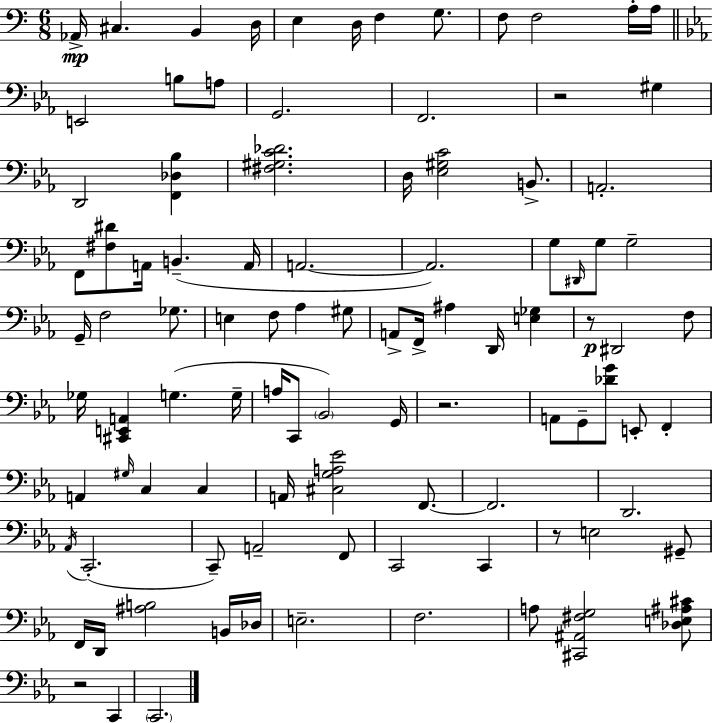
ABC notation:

X:1
T:
M:6/8
L:1/8
K:C clef=bass
!mp!!accent!_A,,/2 ^C,3 B,,2 D,/2 | E,2 D,/2 F,2 G,3/2 | F, F,4 .A,/2 A,/2 ||
K:Cm clef=bass
=E,,4 =B, =A, | G,,6 | F,,6 | z4 ^G,2 |
D,,4 [F,,_D,B,]2 | [^F,^G,C_D]6 | D,/2 [E,^G,C]4 !accent!=B,,3/2 | .=A,,6 |
F,, [^F,^D] =A,,/2 (!tenuto!=B,,3 =A,,/2 | =A,,6- | =A,,6) | G, {^D,,/2} G, !tenuto!G,4 |
!tenuto!G,,/2 F,4 _G,3/2 | =E,2 F, A,2 ^G, | !accent!=A,, !accent!F,,/2 ^A,2 D,,/2 [=E,_G,]2 | !p!z ^D,,4 F, |
_G,/2 [^C,,=E,,=A,,]2 (=G,3 !tenuto!=G,/2 | =A,/2 C,, B,,4) G,,/2 | z6 | =A,, !tenuto!G,, [_DG] .=E,, .F,,2 |
=A,,2 {^G,/2} C,2 C,2 | =A,,/2 [^C,G,=A,E]4 F,,3/2- | F,,6 | D,,6 |
{/A,,/2} (.C,,6 | !tenuto!C,,) !tenuto!=A,,4 F,, | C,,4 C,,2 | z =E,4 !tenuto!^G,, |
F,,/2 D,,/2 [^A,=B,]4 =B,,/2 _D,/2 | !tenuto!=E,6 | F,6 | =A, [^C,,^A,,^F,G,]4 [_D,=E,^A,^C] |
z4 C,,2 | C,,6 |]